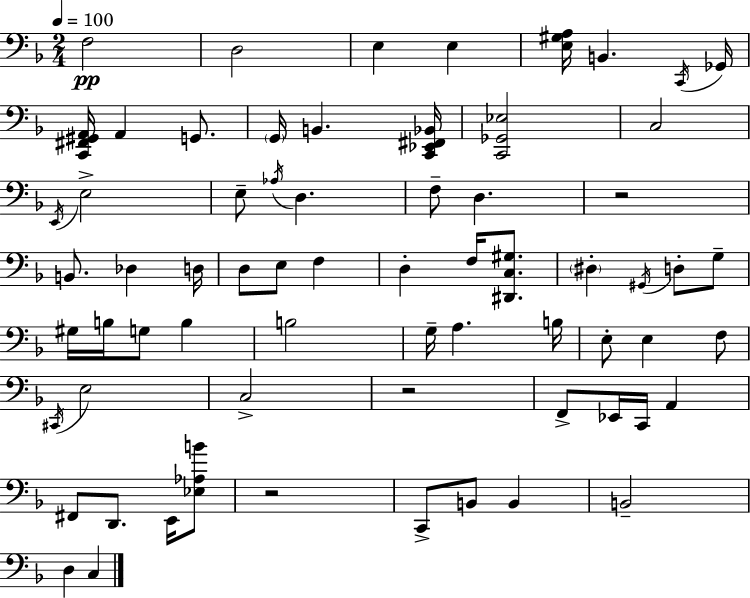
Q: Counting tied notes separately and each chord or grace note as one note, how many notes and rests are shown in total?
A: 67